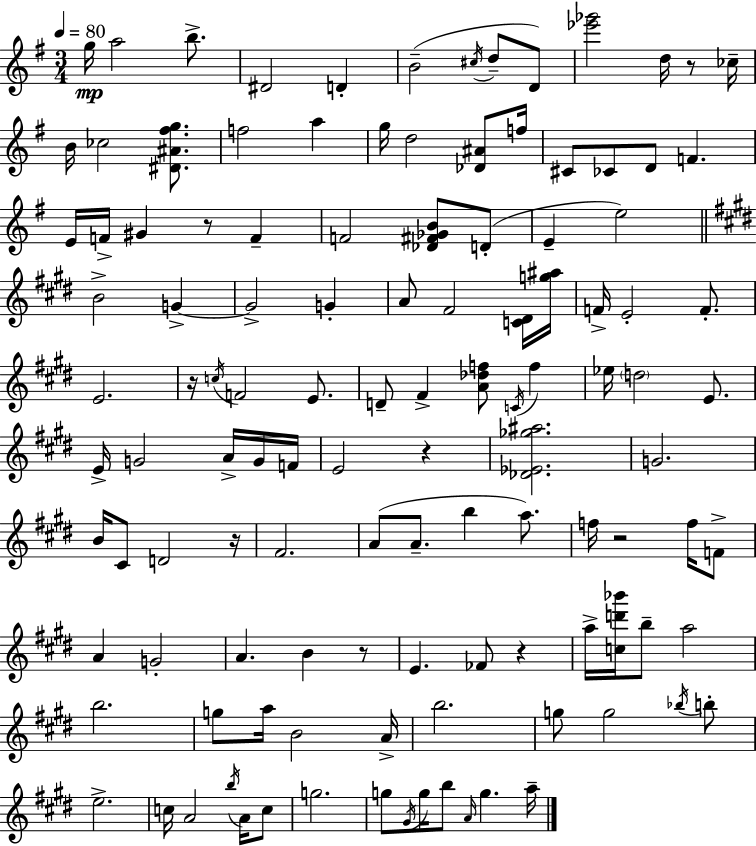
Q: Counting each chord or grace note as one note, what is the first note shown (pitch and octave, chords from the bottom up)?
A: G5